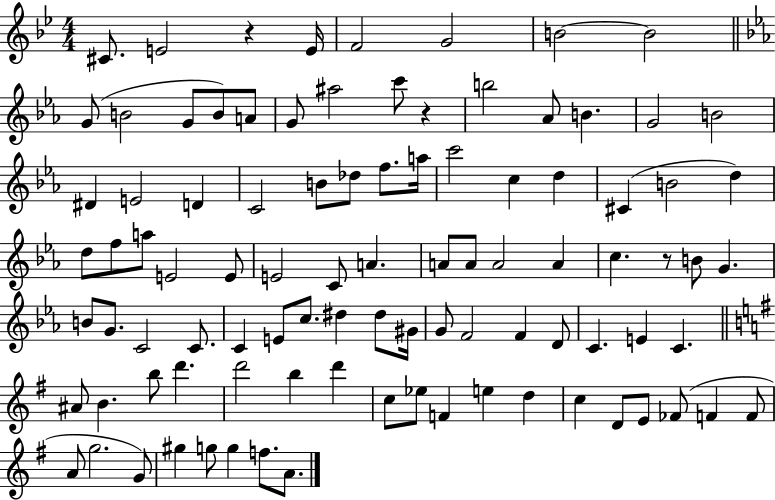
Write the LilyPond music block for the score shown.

{
  \clef treble
  \numericTimeSignature
  \time 4/4
  \key bes \major
  cis'8. e'2 r4 e'16 | f'2 g'2 | b'2~ b'2 | \bar "||" \break \key ees \major g'8( b'2 g'8 b'8) a'8 | g'8 ais''2 c'''8 r4 | b''2 aes'8 b'4. | g'2 b'2 | \break dis'4 e'2 d'4 | c'2 b'8 des''8 f''8. a''16 | c'''2 c''4 d''4 | cis'4( b'2 d''4) | \break d''8 f''8 a''8 e'2 e'8 | e'2 c'8 a'4. | a'8 a'8 a'2 a'4 | c''4. r8 b'8 g'4. | \break b'8 g'8. c'2 c'8. | c'4 e'8 c''8. dis''4 dis''8 gis'16 | g'8 f'2 f'4 d'8 | c'4. e'4 c'4. | \break \bar "||" \break \key g \major ais'8 b'4. b''8 d'''4. | d'''2 b''4 d'''4 | c''8 ees''8 f'4 e''4 d''4 | c''4 d'8 e'8 fes'8( f'4 f'8 | \break a'8 g''2. g'8) | gis''4 g''8 g''4 f''8. a'8. | \bar "|."
}